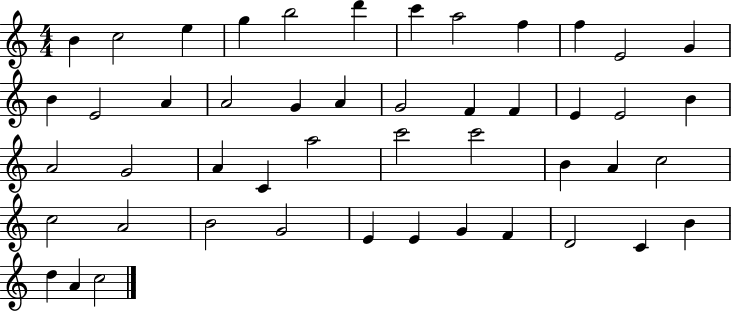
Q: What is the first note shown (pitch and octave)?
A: B4